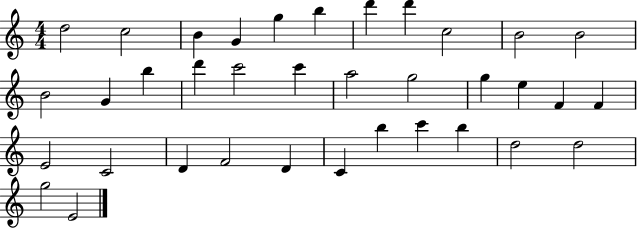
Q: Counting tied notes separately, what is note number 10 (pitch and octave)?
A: B4